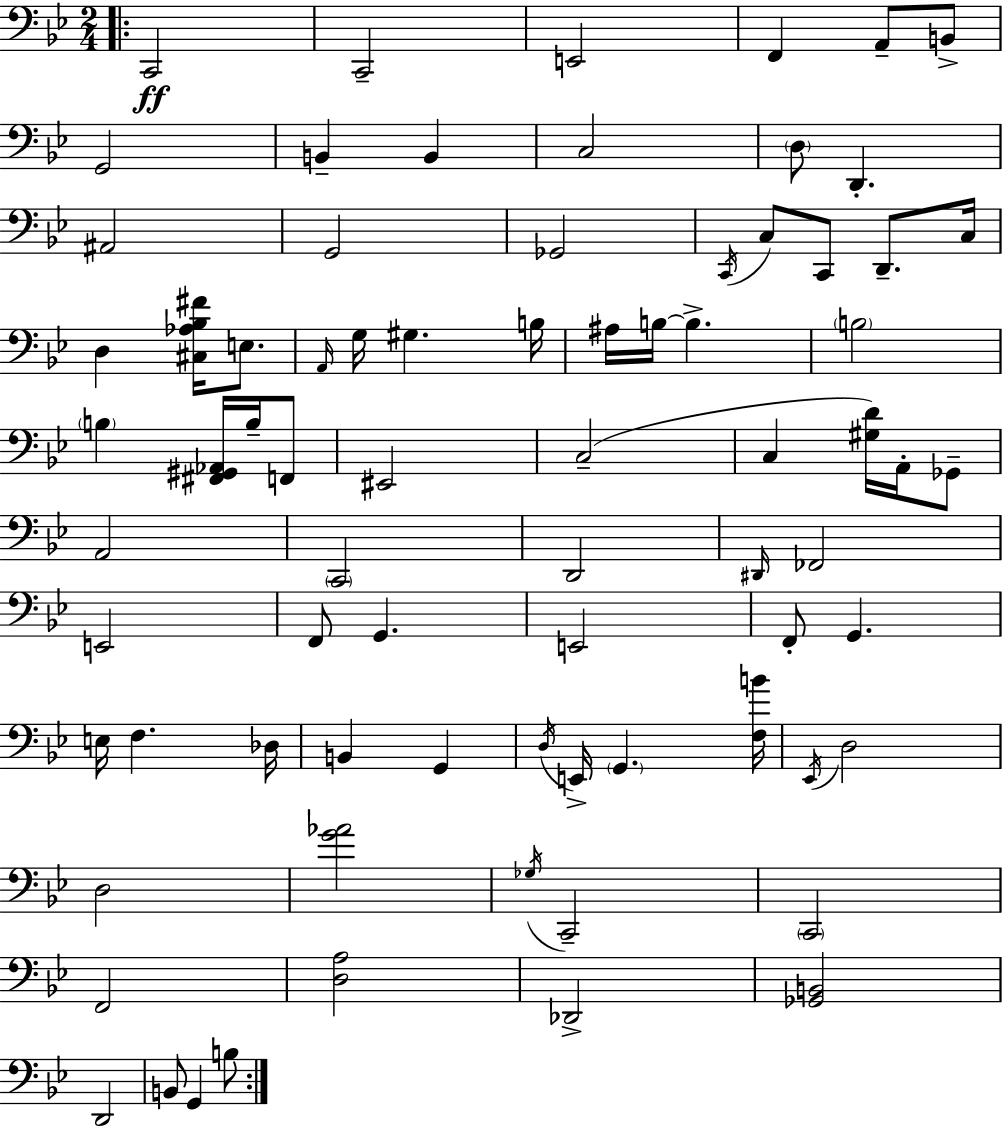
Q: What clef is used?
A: bass